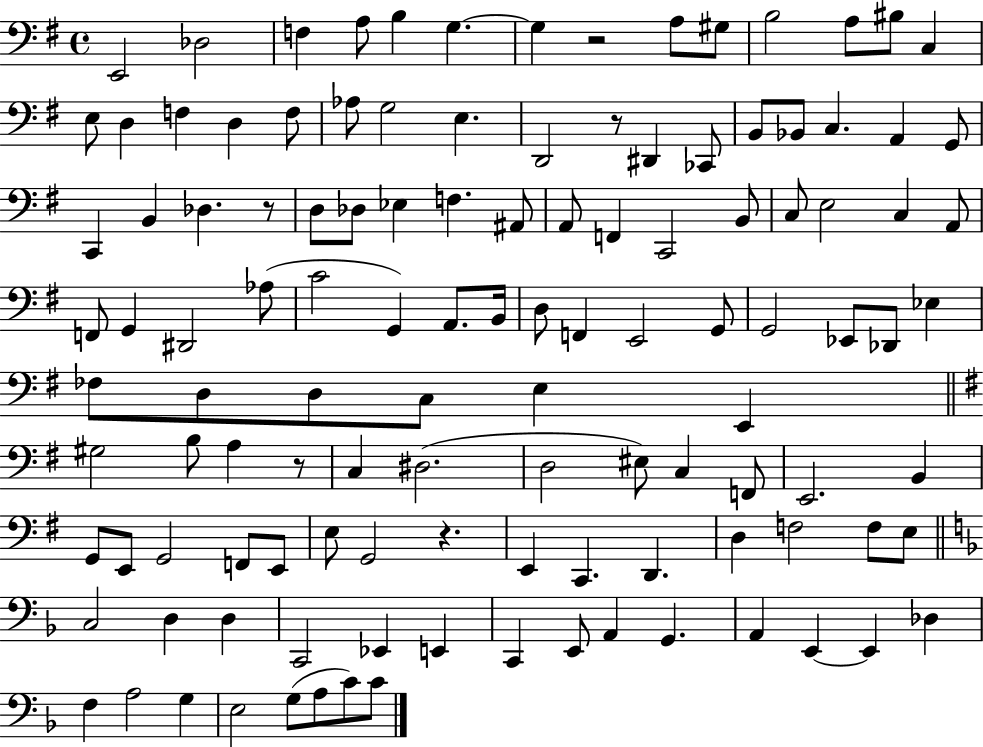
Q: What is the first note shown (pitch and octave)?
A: E2